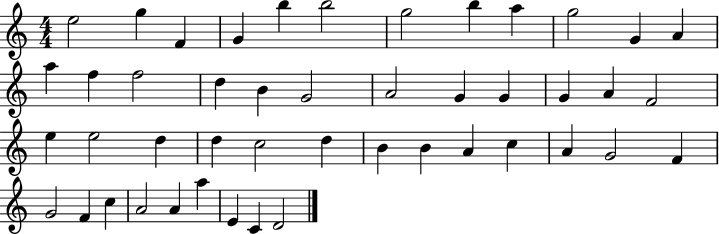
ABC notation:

X:1
T:
M:4/4
L:1/8
K:C
e4 g2 F2 | G2 b2 b4 | g4 b2 a2 | g4 G2 A2 |
a2 f2 f4 | d2 B2 G4 | A4 G2 G2 | G2 A2 F4 |
e2 e4 d2 | d2 c4 d2 | B2 B2 A2 c2 | A2 G4 F2 |
G4 F2 c2 | A4 A2 a2 | E2 C2 D4 |]